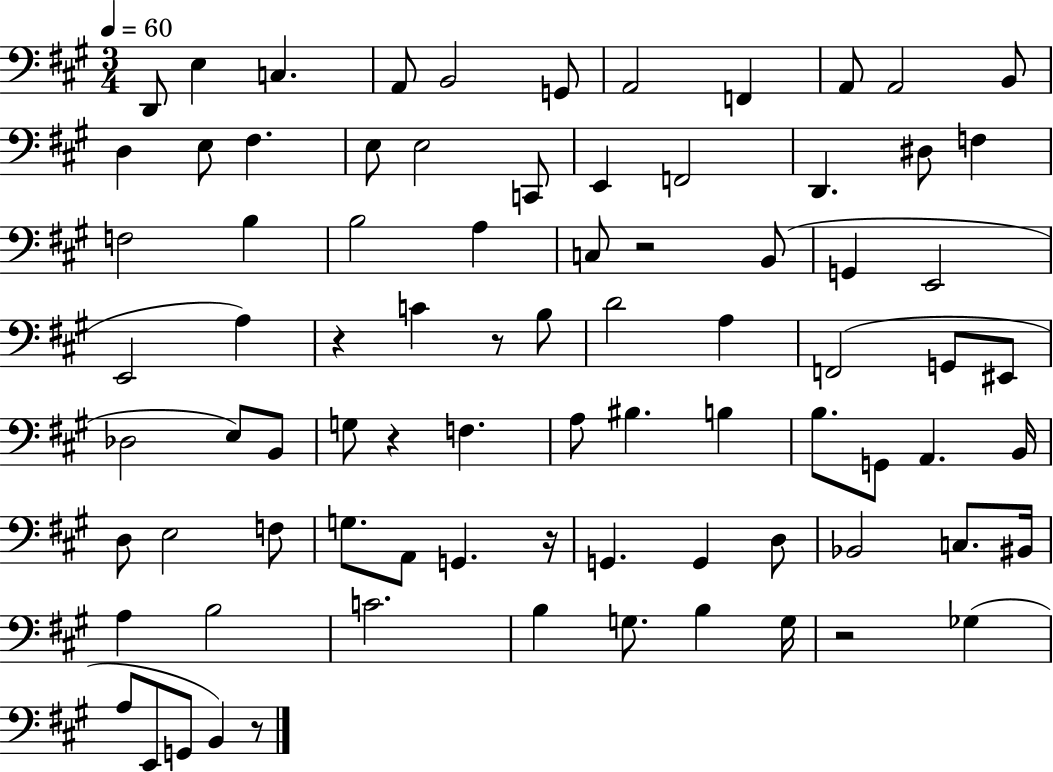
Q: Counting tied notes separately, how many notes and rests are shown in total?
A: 82